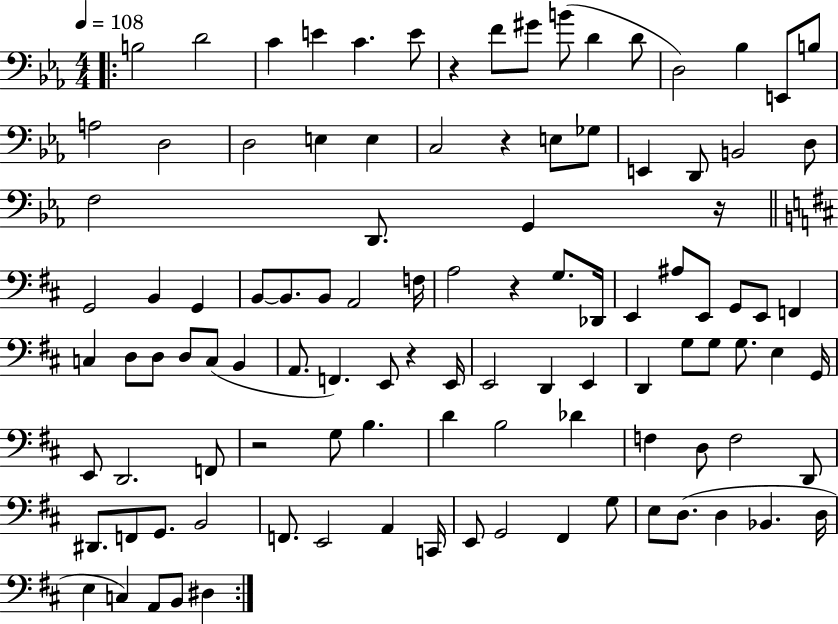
{
  \clef bass
  \numericTimeSignature
  \time 4/4
  \key ees \major
  \tempo 4 = 108
  \repeat volta 2 { \bar ".|:" b2 d'2 | c'4 e'4 c'4. e'8 | r4 f'8 gis'8 b'8( d'4 d'8 | d2) bes4 e,8 b8 | \break a2 d2 | d2 e4 e4 | c2 r4 e8 ges8 | e,4 d,8 b,2 d8 | \break f2 d,8. g,4 r16 | \bar "||" \break \key d \major g,2 b,4 g,4 | b,8~ b,8. b,8 a,2 f16 | a2 r4 g8. des,16 | e,4 ais8 e,8 g,8 e,8 f,4 | \break c4 d8 d8 d8 c8( b,4 | a,8. f,4.) e,8 r4 e,16 | e,2 d,4 e,4 | d,4 g8 g8 g8. e4 g,16 | \break e,8 d,2. f,8 | r2 g8 b4. | d'4 b2 des'4 | f4 d8 f2 d,8 | \break dis,8. f,8 g,8. b,2 | f,8. e,2 a,4 c,16 | e,8 g,2 fis,4 g8 | e8 d8.( d4 bes,4. d16 | \break e4 c4) a,8 b,8 dis4 | }
}